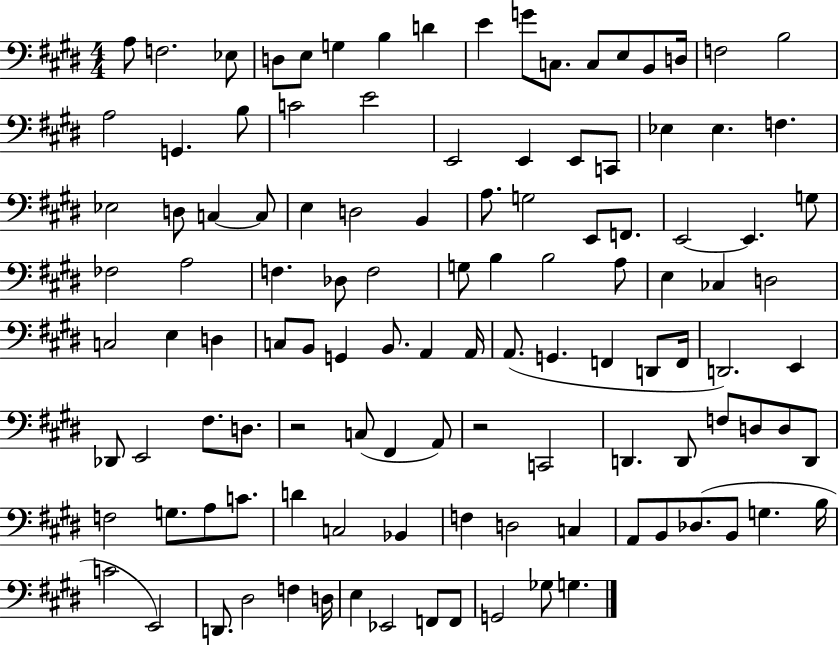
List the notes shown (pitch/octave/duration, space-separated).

A3/e F3/h. Eb3/e D3/e E3/e G3/q B3/q D4/q E4/q G4/e C3/e. C3/e E3/e B2/e D3/s F3/h B3/h A3/h G2/q. B3/e C4/h E4/h E2/h E2/q E2/e C2/e Eb3/q Eb3/q. F3/q. Eb3/h D3/e C3/q C3/e E3/q D3/h B2/q A3/e. G3/h E2/e F2/e. E2/h E2/q. G3/e Fb3/h A3/h F3/q. Db3/e F3/h G3/e B3/q B3/h A3/e E3/q Cb3/q D3/h C3/h E3/q D3/q C3/e B2/e G2/q B2/e. A2/q A2/s A2/e. G2/q. F2/q D2/e F2/s D2/h. E2/q Db2/e E2/h F#3/e. D3/e. R/h C3/e F#2/q A2/e R/h C2/h D2/q. D2/e F3/e D3/e D3/e D2/e F3/h G3/e. A3/e C4/e. D4/q C3/h Bb2/q F3/q D3/h C3/q A2/e B2/e Db3/e. B2/e G3/q. B3/s C4/h E2/h D2/e. D#3/h F3/q D3/s E3/q Eb2/h F2/e F2/e G2/h Gb3/e G3/q.